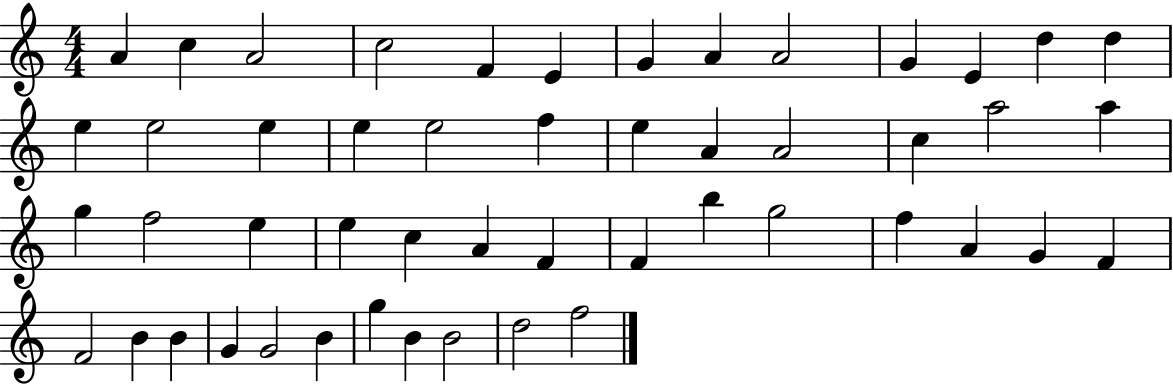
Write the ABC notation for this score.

X:1
T:
M:4/4
L:1/8
K:C
A2 c2 A4 | c4 F2 E2 | G2 A2 A4 | G2 E2 d2 d2 |
e2 e4 e2 | e2 e4 f2 | e2 A2 A4 | c2 a4 a2 |
g2 f4 e2 | e2 c2 A2 F2 | F2 b2 g4 | f2 A2 G2 F2 |
F4 B2 B2 | G2 G4 B2 | g2 B2 B4 | d4 f4 |]